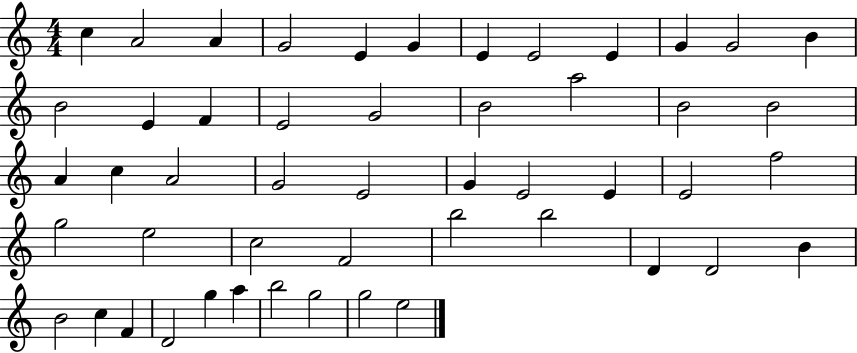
{
  \clef treble
  \numericTimeSignature
  \time 4/4
  \key c \major
  c''4 a'2 a'4 | g'2 e'4 g'4 | e'4 e'2 e'4 | g'4 g'2 b'4 | \break b'2 e'4 f'4 | e'2 g'2 | b'2 a''2 | b'2 b'2 | \break a'4 c''4 a'2 | g'2 e'2 | g'4 e'2 e'4 | e'2 f''2 | \break g''2 e''2 | c''2 f'2 | b''2 b''2 | d'4 d'2 b'4 | \break b'2 c''4 f'4 | d'2 g''4 a''4 | b''2 g''2 | g''2 e''2 | \break \bar "|."
}